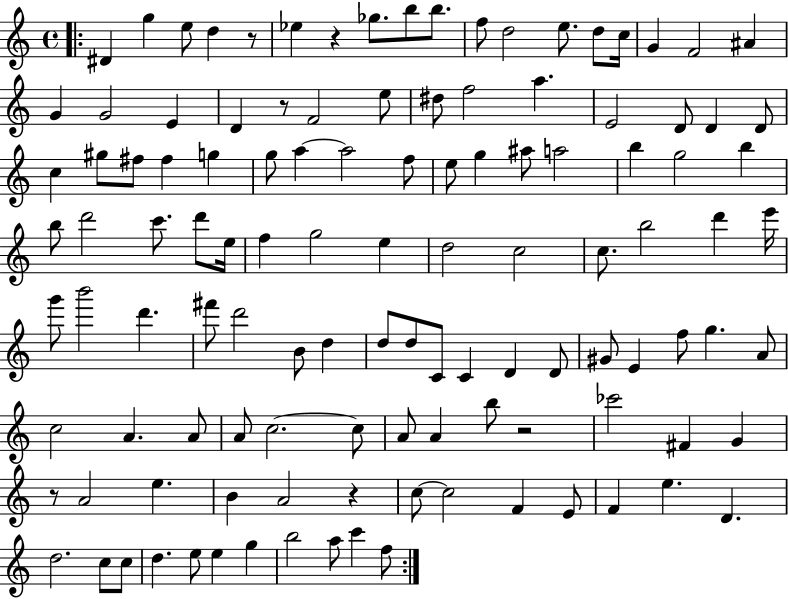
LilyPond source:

{
  \clef treble
  \time 4/4
  \defaultTimeSignature
  \key c \major
  \repeat volta 2 { \bar ".|:" dis'4 g''4 e''8 d''4 r8 | ees''4 r4 ges''8. b''8 b''8. | f''8 d''2 e''8. d''8 c''16 | g'4 f'2 ais'4 | \break g'4 g'2 e'4 | d'4 r8 f'2 e''8 | dis''8 f''2 a''4. | e'2 d'8 d'4 d'8 | \break c''4 gis''8 fis''8 fis''4 g''4 | g''8 a''4~ a''2 f''8 | e''8 g''4 ais''8 a''2 | b''4 g''2 b''4 | \break b''8 d'''2 c'''8. d'''8 e''16 | f''4 g''2 e''4 | d''2 c''2 | c''8. b''2 d'''4 e'''16 | \break g'''8 b'''2 d'''4. | fis'''8 d'''2 b'8 d''4 | d''8 d''8 c'8 c'4 d'4 d'8 | gis'8 e'4 f''8 g''4. a'8 | \break c''2 a'4. a'8 | a'8 c''2.~ c''8 | a'8 a'4 b''8 r2 | ces'''2 fis'4 g'4 | \break r8 a'2 e''4. | b'4 a'2 r4 | c''8~ c''2 f'4 e'8 | f'4 e''4. d'4. | \break d''2. c''8 c''8 | d''4. e''8 e''4 g''4 | b''2 a''8 c'''4 f''8 | }
}